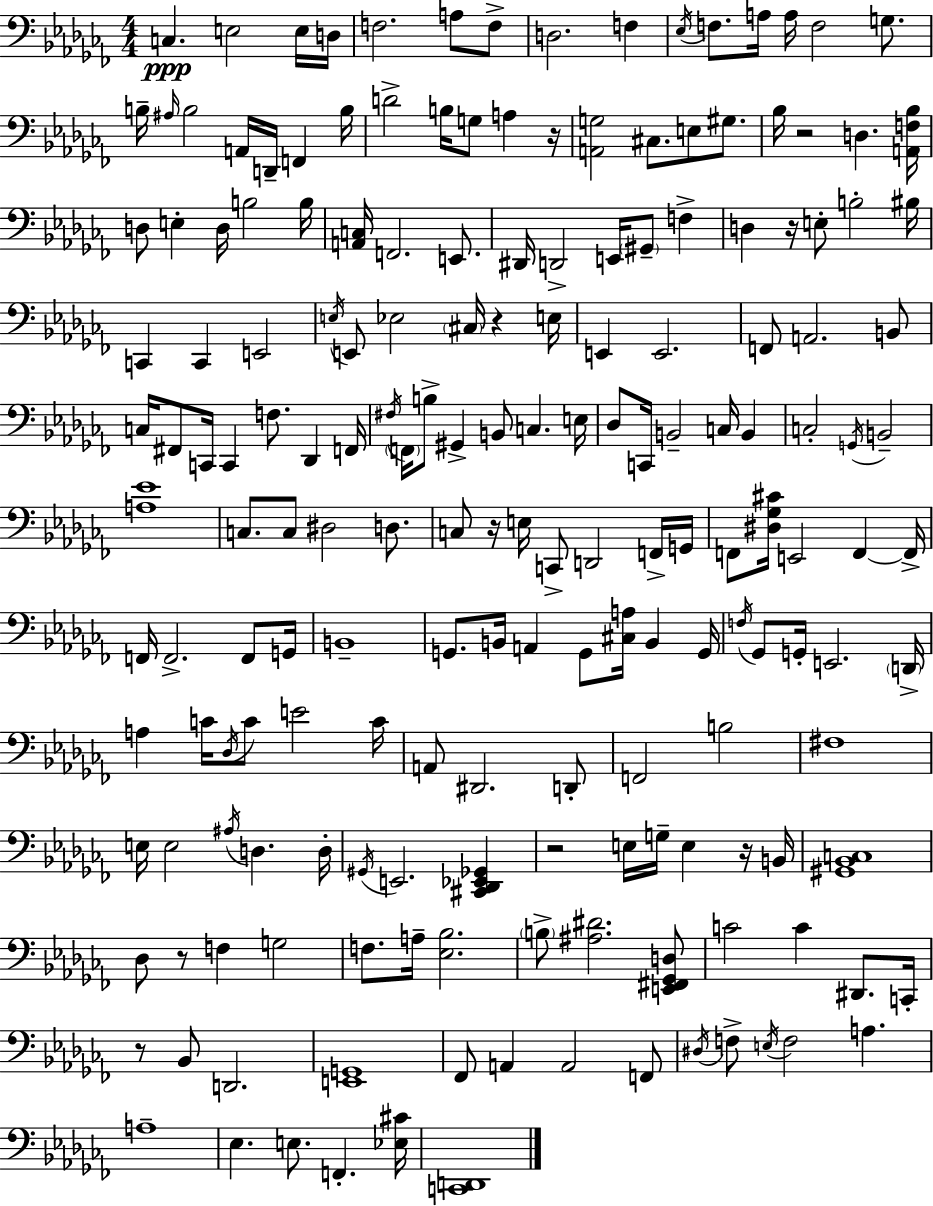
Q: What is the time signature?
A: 4/4